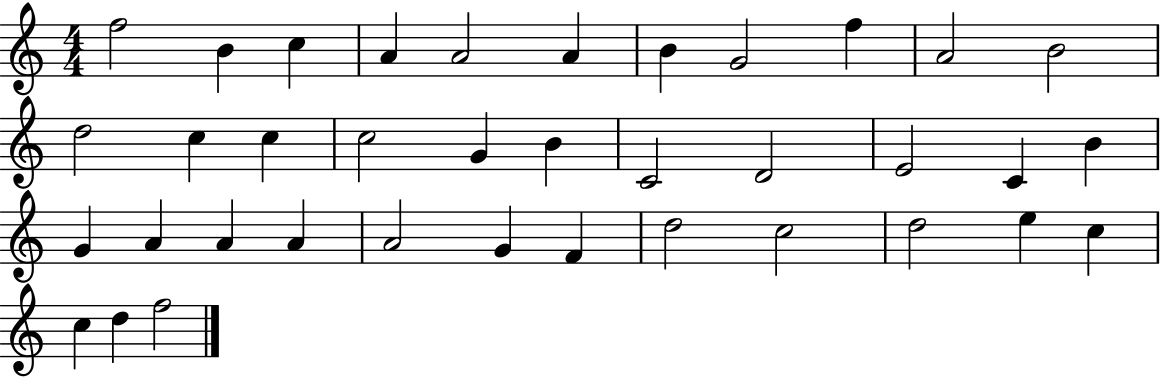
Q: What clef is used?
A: treble